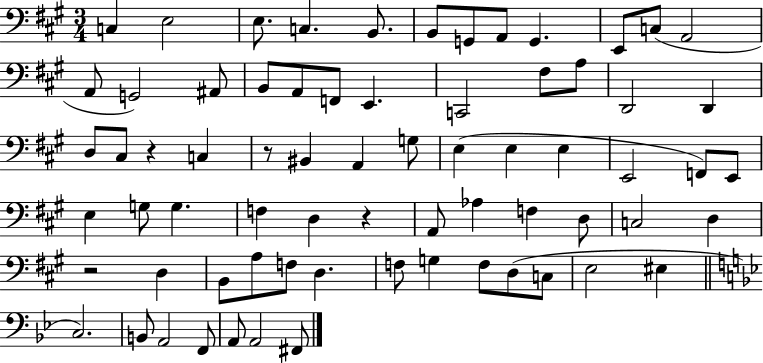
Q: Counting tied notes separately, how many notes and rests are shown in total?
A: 70